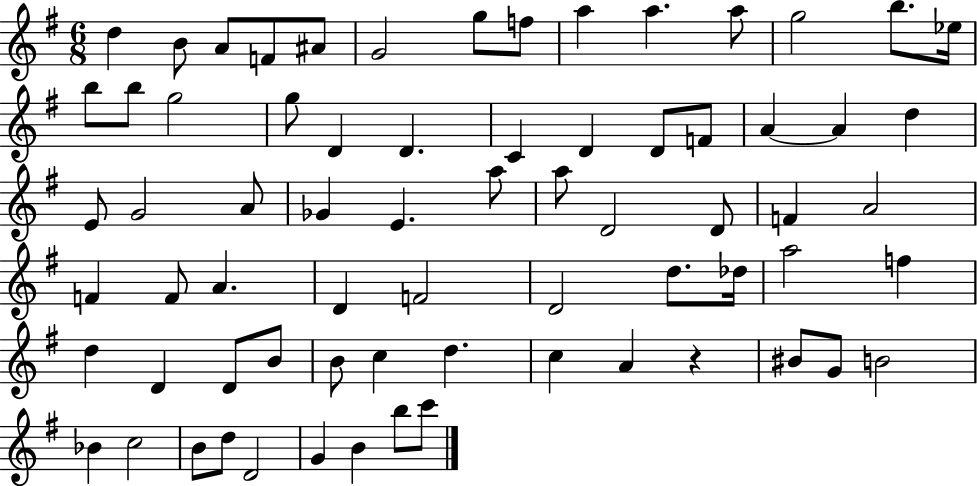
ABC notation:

X:1
T:
M:6/8
L:1/8
K:G
d2 B A =F ^A | G4 g =f | a2 a3 a | g4 b3/2 _e/2 |
b b g4 | g D2 D3 | C2 D2 D =F | A2- A2 d2 |
E G4 A | _G2 E3 a | a D4 D | =F2 A4 |
=F2 =F A3 | D2 =F4 | D4 d3/2 _d/2 | a4 =f2 |
d2 D2 D B | B c2 d3 | c2 A2 z2 | ^B G =B4 |
_B2 c4 | B d D4 | G2 B2 b c' |]